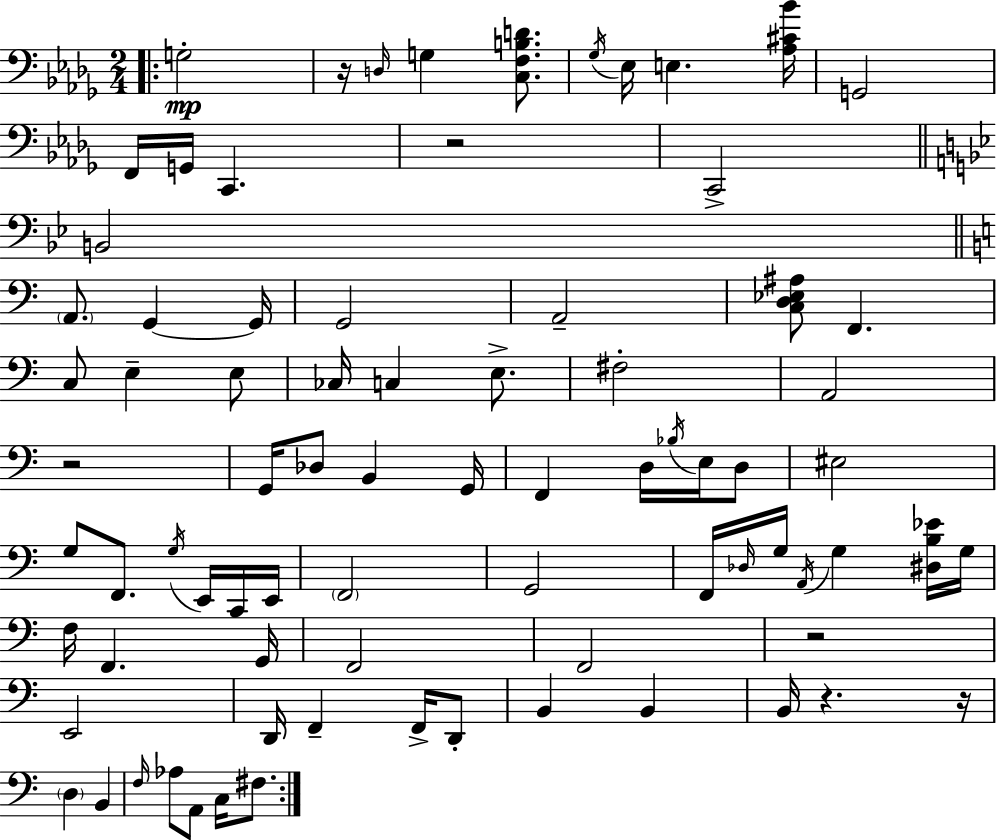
{
  \clef bass
  \numericTimeSignature
  \time 2/4
  \key bes \minor
  \repeat volta 2 { \bar ".|:" g2-.\mp | r16 \grace { d16 } g4 <c f b d'>8. | \acciaccatura { ges16 } ees16 e4. <aes cis' bes'>16 | g,2 | \break f,16 g,16 c,4. | r2 | c,2-> | \bar "||" \break \key bes \major b,2 | \bar "||" \break \key a \minor \parenthesize a,8. g,4~ g,16 | g,2 | a,2-- | <c d ees ais>8 f,4. | \break c8 e4-- e8 | ces16 c4 e8.-> | fis2-. | a,2 | \break r2 | g,16 des8 b,4 g,16 | f,4 d16 \acciaccatura { bes16 } e16 d8 | eis2 | \break g8 f,8. \acciaccatura { g16 } e,16 c,16 e,16 | \parenthesize f,2 | g,2 | f,16 \grace { des16 } g16 \acciaccatura { a,16 } g4 <dis b ees'>16 g16 | \break f16 f,4. g,16 | f,2 | f,2 | r2 | \break e,2 | d,16 f,4-- f,16-> d,8-. | b,4 b,4 | b,16 r4. r16 | \break \parenthesize d4 b,4 | \grace { f16 } aes8 a,8 c16 fis8. | }
}